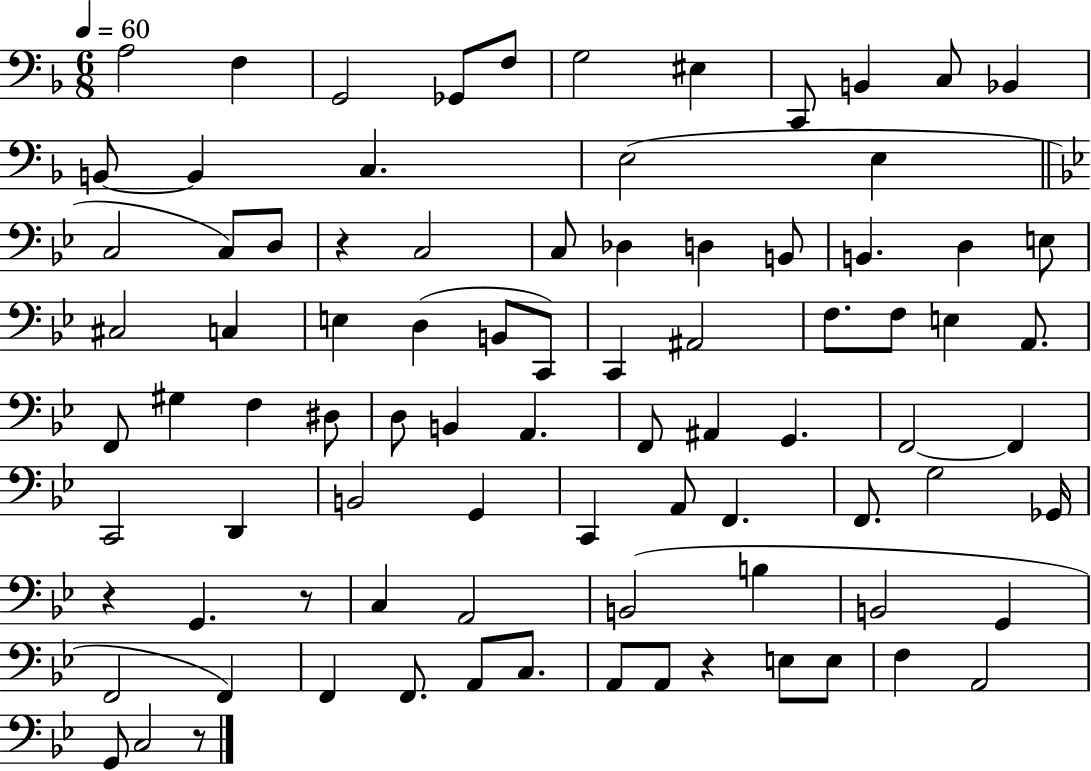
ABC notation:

X:1
T:
M:6/8
L:1/8
Q:1/4=60
K:F clef=bass
A,4 F,2 | G,,4 _G,, F, | G,4 ^E,2 | C,, =B,,2 C, _B,,2 |
=B,,- =B,,2 C,3 | (E,4 E,2 ||
K:Gm clef=bass
C,4 C,) D, | z2 C,4 | C, _D,2 =D,2 =B,, | =B,,3 D,2 =E, |
^C,4 =C,2 | =E,2 (D,2 =B,, C,,) | C,,2 ^A,,4 | F,3/2 F, =E,2 A,,3/2 |
F,, ^G,2 F,2 ^D, | D, =B,,2 A,,3 | F,, ^A,,2 G,,3 | F,,4- F,,2 |
C,,4 D,,2 | =B,,4 G,,2 | C,,2 A,, F,,3 | F,,3/2 G,4 _G,,/2 |
z2 G,,3 z | C,2 A,,4 | (=B,,4 =B,2 | =B,,4 G,,2 |
F,,4 F,,2) | F,,2 F,,3/2 A,, C,3/2 | A,, A,, z2 =E, =E, | F,2 A,,4 |
G,, C,4 z |]